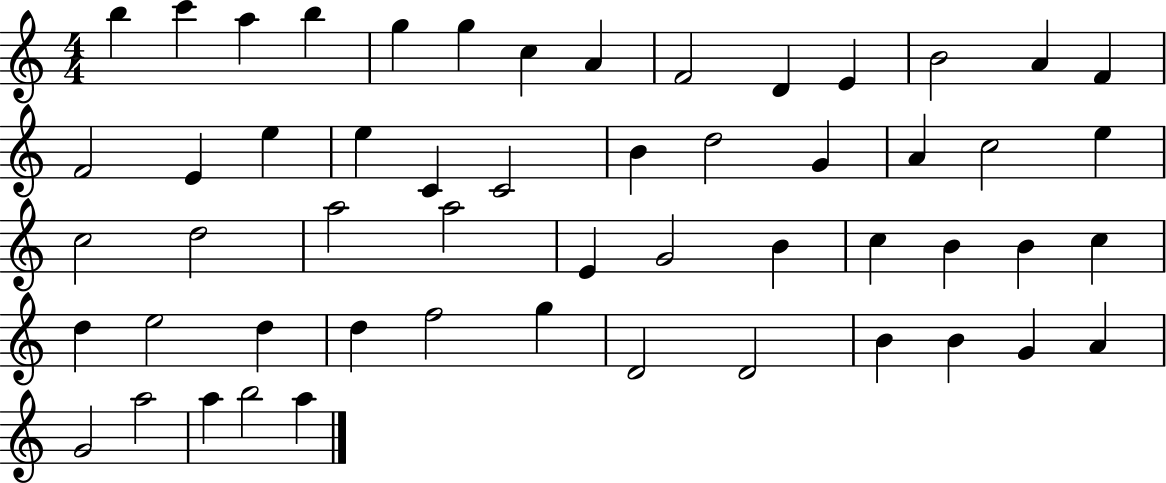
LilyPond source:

{
  \clef treble
  \numericTimeSignature
  \time 4/4
  \key c \major
  b''4 c'''4 a''4 b''4 | g''4 g''4 c''4 a'4 | f'2 d'4 e'4 | b'2 a'4 f'4 | \break f'2 e'4 e''4 | e''4 c'4 c'2 | b'4 d''2 g'4 | a'4 c''2 e''4 | \break c''2 d''2 | a''2 a''2 | e'4 g'2 b'4 | c''4 b'4 b'4 c''4 | \break d''4 e''2 d''4 | d''4 f''2 g''4 | d'2 d'2 | b'4 b'4 g'4 a'4 | \break g'2 a''2 | a''4 b''2 a''4 | \bar "|."
}